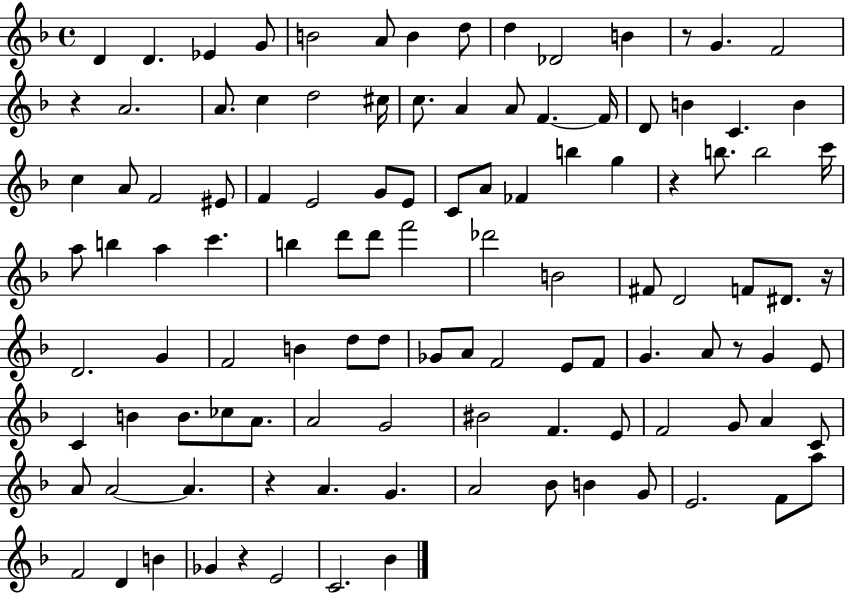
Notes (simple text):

D4/q D4/q. Eb4/q G4/e B4/h A4/e B4/q D5/e D5/q Db4/h B4/q R/e G4/q. F4/h R/q A4/h. A4/e. C5/q D5/h C#5/s C5/e. A4/q A4/e F4/q. F4/s D4/e B4/q C4/q. B4/q C5/q A4/e F4/h E#4/e F4/q E4/h G4/e E4/e C4/e A4/e Fb4/q B5/q G5/q R/q B5/e. B5/h C6/s A5/e B5/q A5/q C6/q. B5/q D6/e D6/e F6/h Db6/h B4/h F#4/e D4/h F4/e D#4/e. R/s D4/h. G4/q F4/h B4/q D5/e D5/e Gb4/e A4/e F4/h E4/e F4/e G4/q. A4/e R/e G4/q E4/e C4/q B4/q B4/e. Cb5/e A4/e. A4/h G4/h B#4/h F4/q. E4/e F4/h G4/e A4/q C4/e A4/e A4/h A4/q. R/q A4/q. G4/q. A4/h Bb4/e B4/q G4/e E4/h. F4/e A5/e F4/h D4/q B4/q Gb4/q R/q E4/h C4/h. Bb4/q